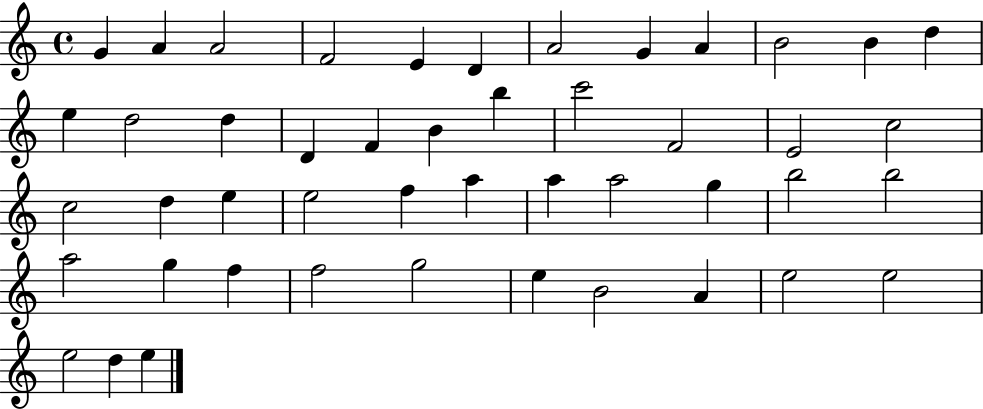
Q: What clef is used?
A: treble